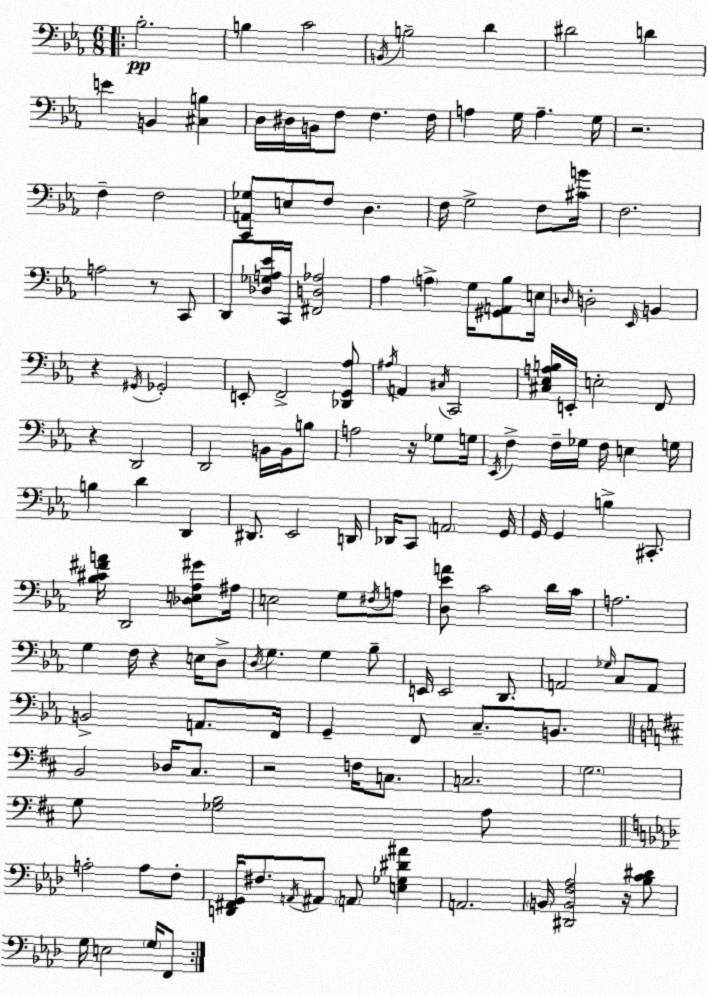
X:1
T:
M:6/8
L:1/8
K:Cm clef=bass
|: !pp!.B,6 | =B,2 C4 | {/=B,,/2} !tenuto!=B,4 D2 | ^D4 =D2 |
=E2 =B,,2 [^C,=B,]2 | D,/2 ^D,/2 =B,,/2 F, F,3 F,/2 | =A,2 G,/2 !tenuto!=A,3 G,/2 | z6 |
!tenuto!F,2 F,4 | [C,,=A,,_G,] =E, F, D,3 | F,/2 !accent!G,4 F, [^C=B]/2 | F,6 |
=A,4 z C,, | D,, [_D,_G,=A,E]/2 C,,/2 [^F,,=D,_A,]4 | A,2 !accent!=A,2 G,/2 [^G,,=A,,B,] =E,/2 | {_D,/2} .=D,4 {E,,/2} =B,,2 |
z2 {/^G,,/2} ._G,,4 | .=E,, !accent!F,,4 [_D,,G,,A,] | {/^A,/2} =A,,2 {/^C,/2} =C,,4 | [^C,E,=A,=B,]/2 .=E,,/2 .=E,4 F,, |
z2 D,,4 | D,,4 =B,,/2 =B,,/2 =B, | =A,4 z/2 _G, =G,/2 | {/E,,/2} !accent!F,2 !tenuto!F,/2 _G,/2 F,/2 =E,2 =G,/2 |
=B,2 D2 D,,2 | ^D,,3/2 E,,4 =D,,/2 | _D,,/2 C,, =A,,4 G,,/2 | G,,/2 G,,2 !accent!=B,2 .^C,,3/2 |
[B,^C^F=A]/2 D,,4 [_D,=E,_A,^G] ^A,/2 | =E,4 G, {/^F,/2} =A, | [D,E=A] C4 D/2 C/2 | =A,6 |
G,2 F,/2 z2 =E,/2 !accent!D, | {/D,/2} G,3 G,2 !tenuto!B, | =E,,/2 =E,,4 D,,3/2 | =A,,4 {_G,/2} C, =A,, |
!accent!=B,,4 =A,,3/2 F,,/2 | !tenuto!G,,2 F,, !tenuto!C,3/2 =B,,3/2 ||
K:D clef=bass
B,,4 _D,/2 C,3/2 | z4 =F,/2 =C,3/2 | =C,6 | G,6 |
G, [_G,B,]4 A, ||
K:Fm clef=bass
.=A,4 =A, .F, | [=D,,^F,,G,,]/2 ^F,3/2 {/=A,,/2} ^A,, =A,, [=E,_G,^D^A]2 | =A,,6 | =B,,/2 [^D,,=B,,F,A,]4 z/2 [_B,C^D] |
G,/2 =E,4 G,/2 F,, :|